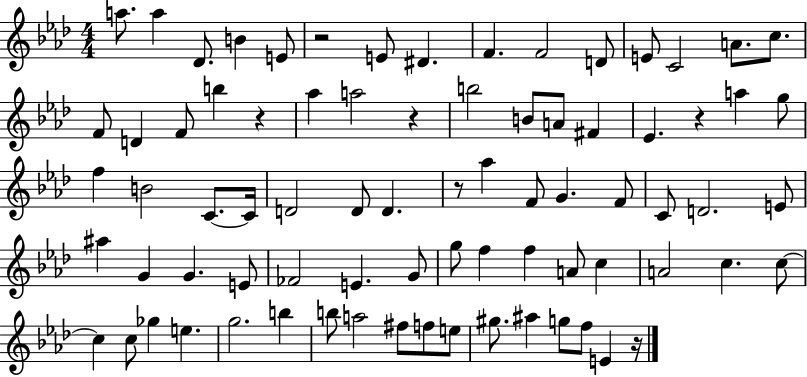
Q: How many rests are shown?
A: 6